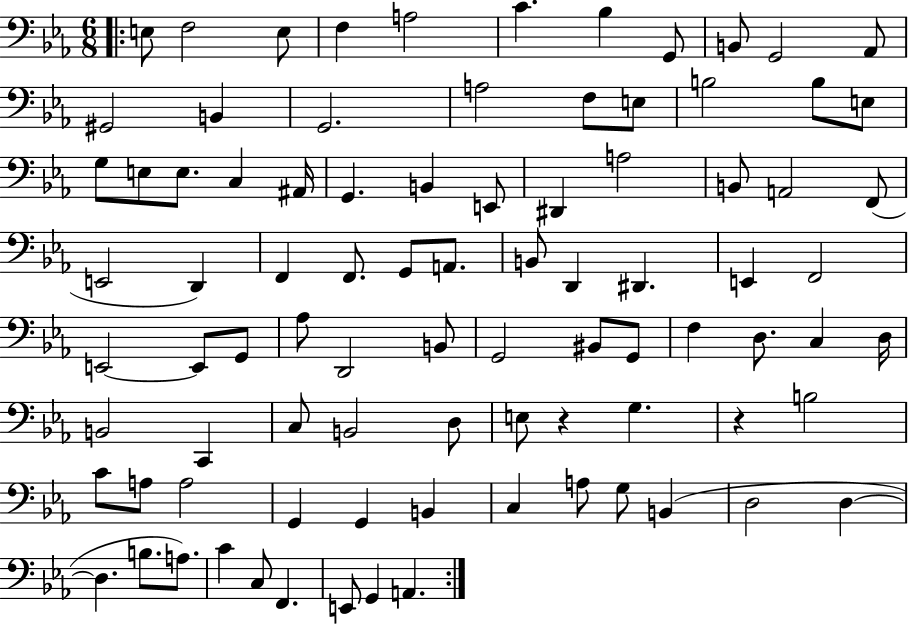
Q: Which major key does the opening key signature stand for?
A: Eb major